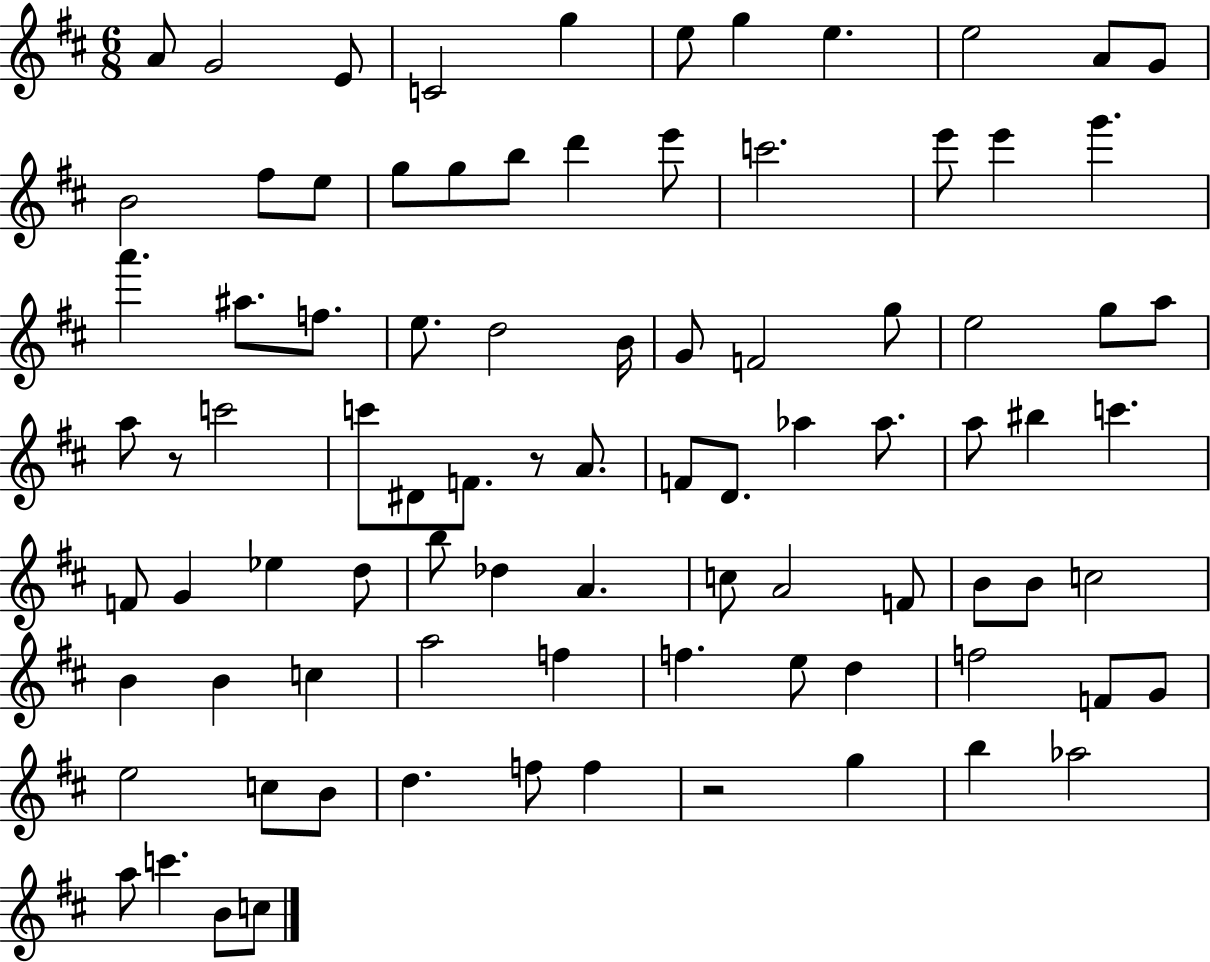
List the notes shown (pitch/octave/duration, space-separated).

A4/e G4/h E4/e C4/h G5/q E5/e G5/q E5/q. E5/h A4/e G4/e B4/h F#5/e E5/e G5/e G5/e B5/e D6/q E6/e C6/h. E6/e E6/q G6/q. A6/q. A#5/e. F5/e. E5/e. D5/h B4/s G4/e F4/h G5/e E5/h G5/e A5/e A5/e R/e C6/h C6/e D#4/e F4/e. R/e A4/e. F4/e D4/e. Ab5/q Ab5/e. A5/e B#5/q C6/q. F4/e G4/q Eb5/q D5/e B5/e Db5/q A4/q. C5/e A4/h F4/e B4/e B4/e C5/h B4/q B4/q C5/q A5/h F5/q F5/q. E5/e D5/q F5/h F4/e G4/e E5/h C5/e B4/e D5/q. F5/e F5/q R/h G5/q B5/q Ab5/h A5/e C6/q. B4/e C5/e